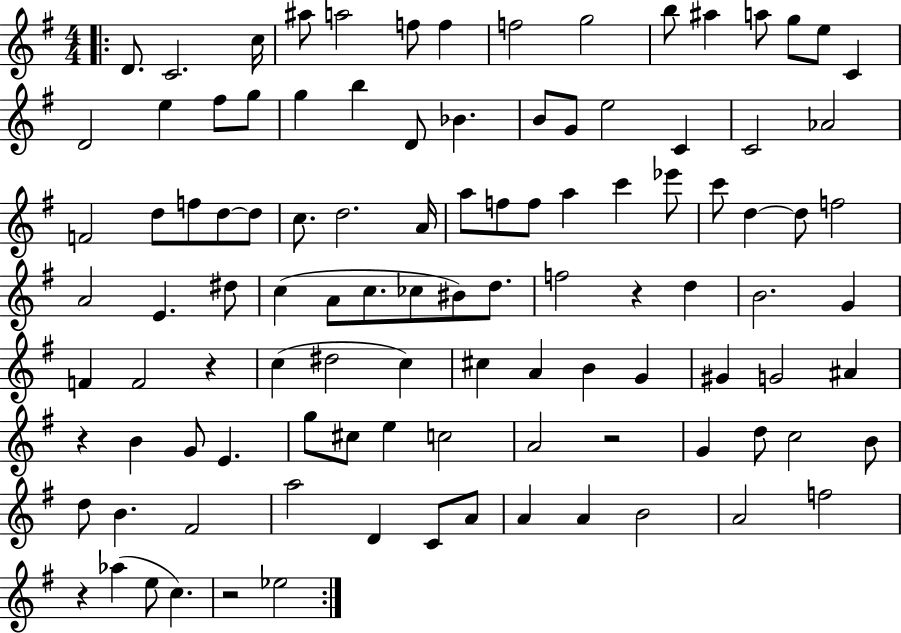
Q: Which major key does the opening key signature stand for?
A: G major